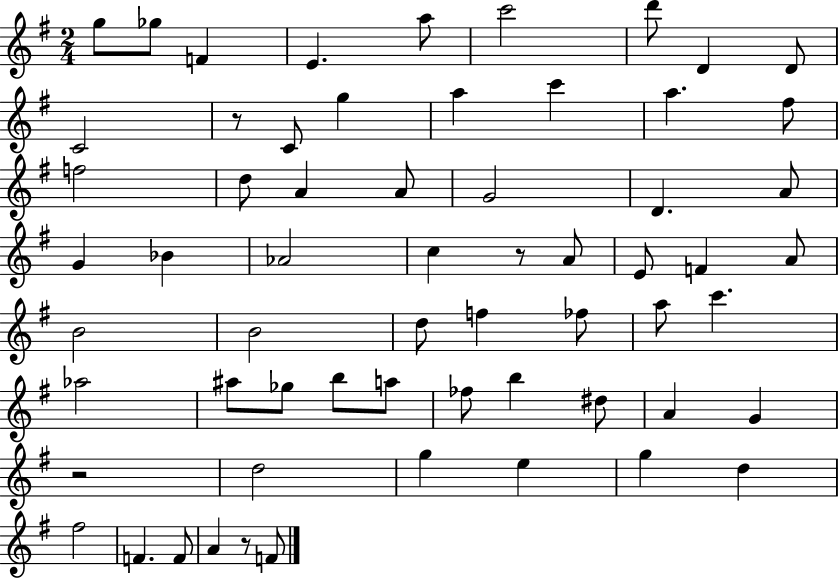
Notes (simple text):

G5/e Gb5/e F4/q E4/q. A5/e C6/h D6/e D4/q D4/e C4/h R/e C4/e G5/q A5/q C6/q A5/q. F#5/e F5/h D5/e A4/q A4/e G4/h D4/q. A4/e G4/q Bb4/q Ab4/h C5/q R/e A4/e E4/e F4/q A4/e B4/h B4/h D5/e F5/q Fb5/e A5/e C6/q. Ab5/h A#5/e Gb5/e B5/e A5/e Fb5/e B5/q D#5/e A4/q G4/q R/h D5/h G5/q E5/q G5/q D5/q F#5/h F4/q. F4/e A4/q R/e F4/e